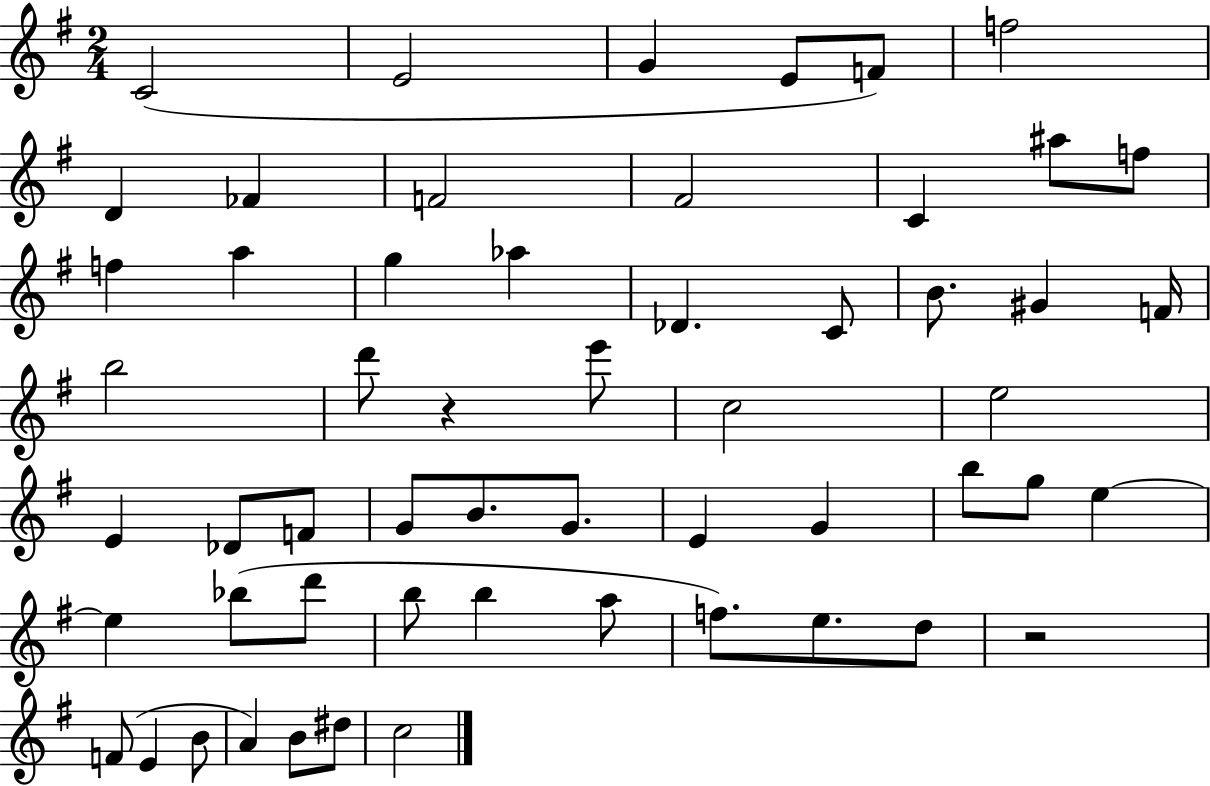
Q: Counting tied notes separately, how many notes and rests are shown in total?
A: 56